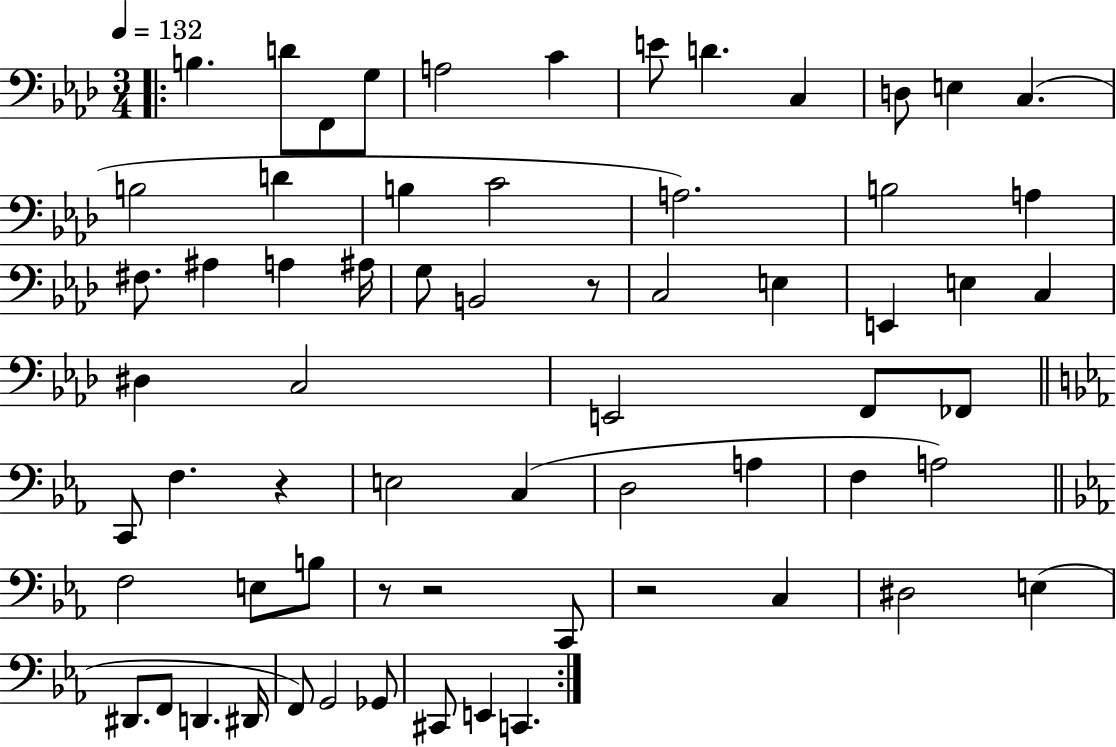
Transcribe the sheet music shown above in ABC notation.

X:1
T:
M:3/4
L:1/8
Q:1/4=132
K:Ab clef=bass
|: =B,3 =D F,, G, | =A,4 C2 | =E =D3 C,2 | =D, =E,2 (C,3 |
=B,4 =D2 | =B,2 C4 | =A,6) | =B,4 =A,2 |
^F,3/2 ^A,2 =A,2 ^A,/2 | G, =B,,4 z | C,4 =E,2 | =E,,2 =E,2 C,2 |
^D,2 C,4 | =E,,4 F,, _F,, ||
K:Eb clef=bass
C,, F,3 z2 | =E,4 (C,2 | D,4 =A,2 | F,2 =A,4) ||
K:Eb clef=bass
F,4 =E, =B, | z z4 C,, | z4 C,2 | ^D,4 (=E,2 |
^D,,3/2 F,, =D,,3 ^D,,/2 | F,,) G,,4 _G,, | ^C,, =E,,2 =C,,3 :|